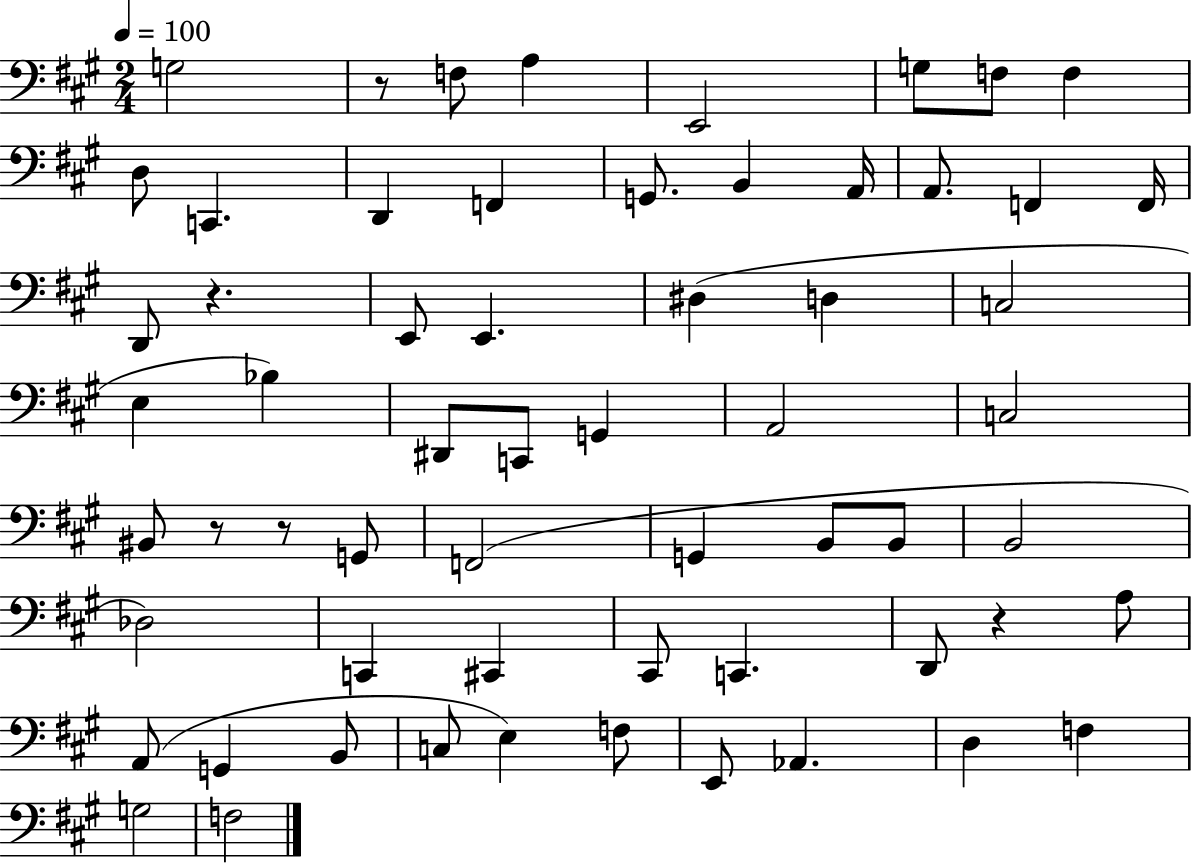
G3/h R/e F3/e A3/q E2/h G3/e F3/e F3/q D3/e C2/q. D2/q F2/q G2/e. B2/q A2/s A2/e. F2/q F2/s D2/e R/q. E2/e E2/q. D#3/q D3/q C3/h E3/q Bb3/q D#2/e C2/e G2/q A2/h C3/h B#2/e R/e R/e G2/e F2/h G2/q B2/e B2/e B2/h Db3/h C2/q C#2/q C#2/e C2/q. D2/e R/q A3/e A2/e G2/q B2/e C3/e E3/q F3/e E2/e Ab2/q. D3/q F3/q G3/h F3/h